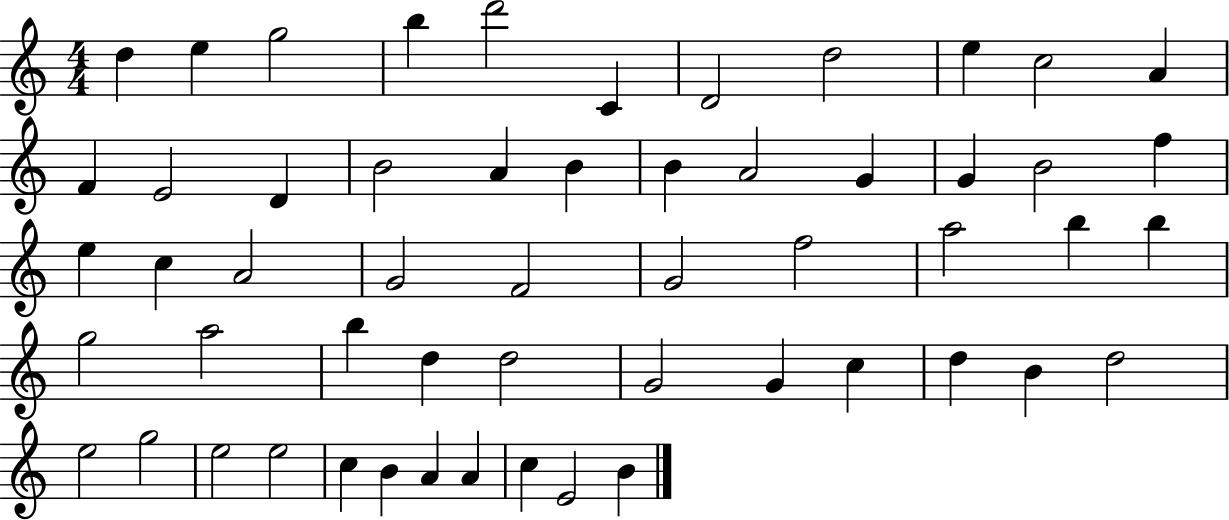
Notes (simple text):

D5/q E5/q G5/h B5/q D6/h C4/q D4/h D5/h E5/q C5/h A4/q F4/q E4/h D4/q B4/h A4/q B4/q B4/q A4/h G4/q G4/q B4/h F5/q E5/q C5/q A4/h G4/h F4/h G4/h F5/h A5/h B5/q B5/q G5/h A5/h B5/q D5/q D5/h G4/h G4/q C5/q D5/q B4/q D5/h E5/h G5/h E5/h E5/h C5/q B4/q A4/q A4/q C5/q E4/h B4/q